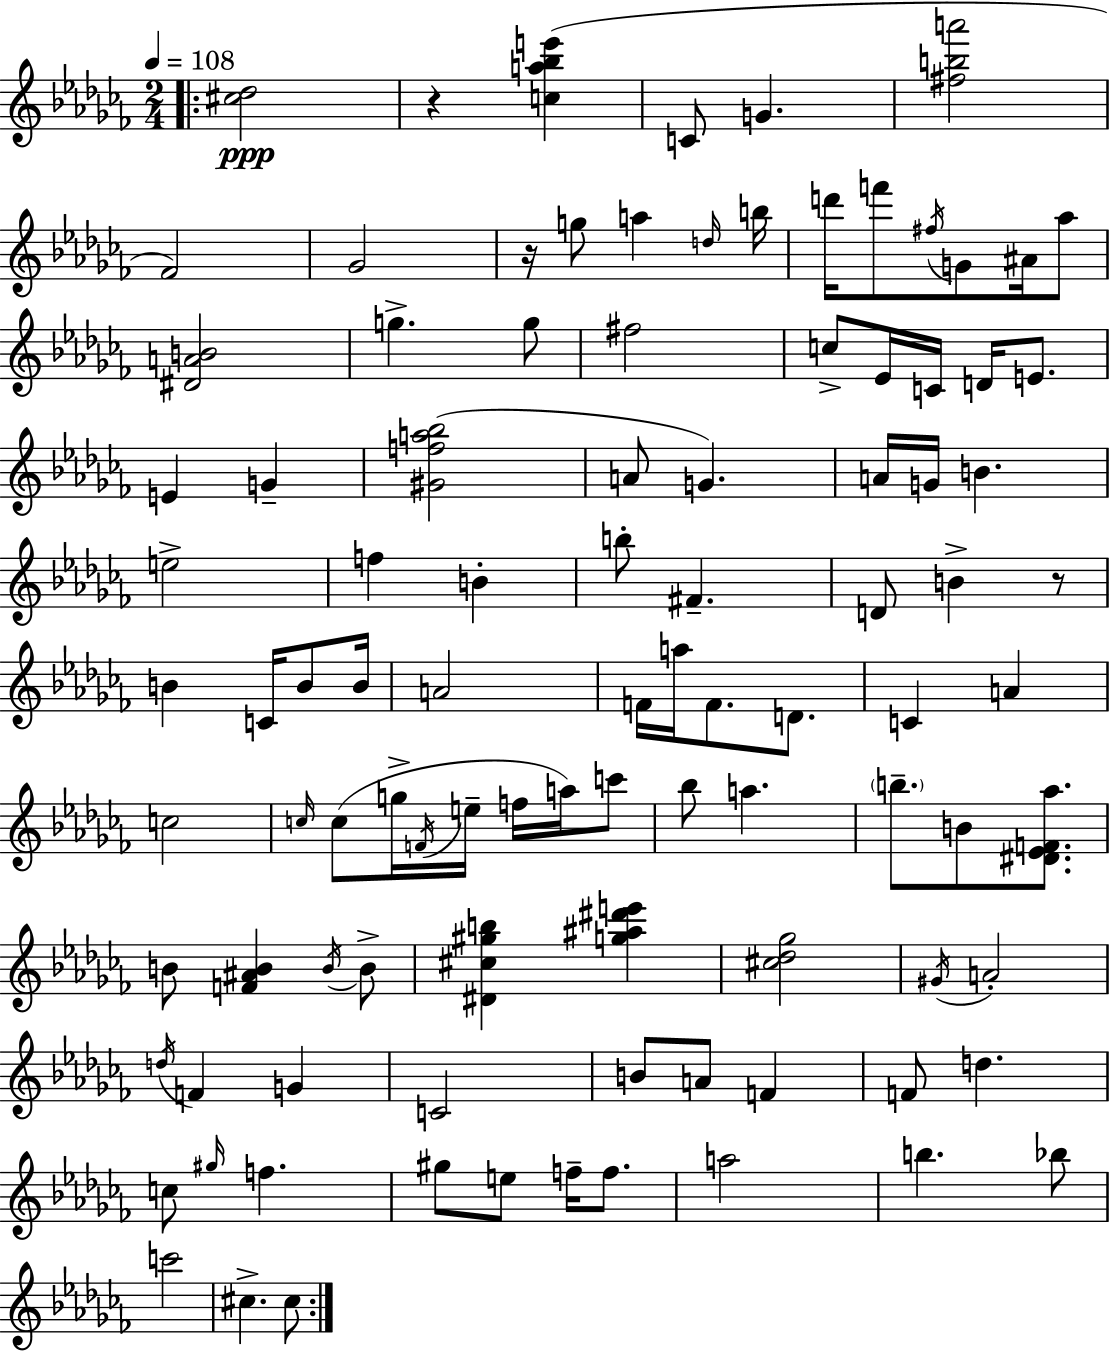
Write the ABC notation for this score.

X:1
T:
M:2/4
L:1/8
Q:1/4=108
K:Abm
|: !ppp![^cd]4 | z2 ([=c=ab=e']2 | =C =G3 | [^f=b=a']4 |
F4) | G4 | z/2 =g =a2 {=d/2} =b/2 | =d'/2 =f' {/^f/2} =G ^A/2 _a |
[^D=A=B]4 | !accent!=g3 =g | ^f4 | !accent!=c E/2 =C/2 =D/2 =E3/2 |
=E2 !tenuto!=G2 | ([^G=f=ab]4 | =A =G3) | =A/2 =G/2 =B3 |
!accent!=e4 | =f2 .=B2 | .=b !tenuto!^F3 | =D !accent!=B2 z |
=B2 =C/2 =B =B/2 | =A4 | =F/2 =a/2 =F3/2 =D3/2 | =C2 =A2 |
=c4 | {=c/2} (=c !accent!=g/2 {/=F/2} !tenuto!=e/2 =f/2 =a/2) =c' | b =a3 | !tenuto!=b3/2 =B [^DE=Fa]3/2 |
=B [=F^A=B]2 {/=B/2} !accent!=B | [^D^c^g=b]2 [=g^a^d'=e']2 | [^cdg]4 | {/^G/2} .=A4 |
{/=d/2} =F2 =G2 | =C4 | =B =A =F2 | =F =d3 |
=c {^g/2} =f3 | ^g =e !tenuto!=f/2 =f3/2 | =a4 | =b3 _b |
=c'4 | !accent!^c3 ^c :|